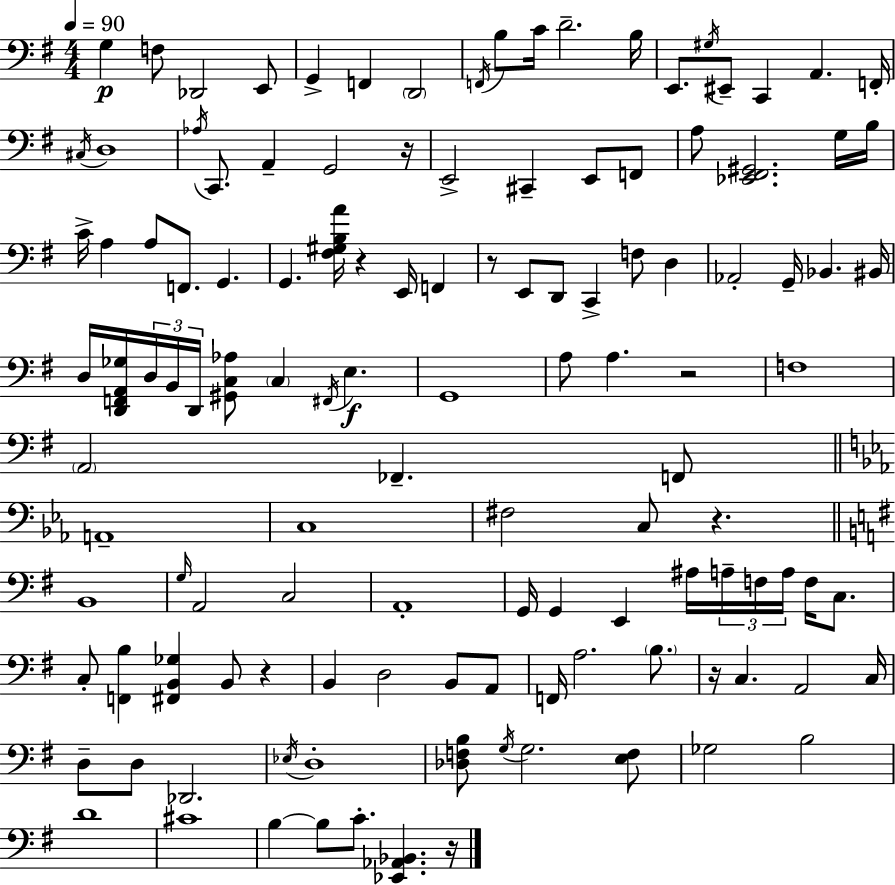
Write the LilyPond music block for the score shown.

{
  \clef bass
  \numericTimeSignature
  \time 4/4
  \key e \minor
  \tempo 4 = 90
  g4\p f8 des,2 e,8 | g,4-> f,4 \parenthesize d,2 | \acciaccatura { f,16 } b8 c'16 d'2.-- b16 | e,8. \acciaccatura { gis16 } eis,8-- c,4 a,4. f,16-. | \break \acciaccatura { cis16 } d1 | \acciaccatura { aes16 } c,8. a,4-- g,2 r16 | e,2-> cis,4-- e,8 f,8 | a8 <ees, fis, gis,>2. g16 b16 | \break c'16-> a4 a8 f,8. g,4. | g,4. <fis gis b a'>16 r4 e,16 f,4 | r8 e,8 d,8 c,4-> f8 d4 | aes,2-. g,16-- bes,4. bis,16 | \break d16 <d, f, a, ges>16 \tuplet 3/2 { d16 b,16 d,16 } <gis, c aes>8 \parenthesize c4 \acciaccatura { fis,16 } e4.\f | g,1 | a8 a4. r2 | f1 | \break \parenthesize a,2 fes,4.-- f,8 | \bar "||" \break \key ees \major a,1-- | c1 | fis2 c8 r4. | \bar "||" \break \key g \major b,1 | \grace { g16 } a,2 c2 | a,1-. | g,16 g,4 e,4 ais16 \tuplet 3/2 { a16-- f16 a16 } f16 c8. | \break c8-. <f, b>4 <fis, b, ges>4 b,8 r4 | b,4 d2 b,8 a,8 | f,16 a2. \parenthesize b8. | r16 c4. a,2 c16 | \break d8-- d8 des,2. | \acciaccatura { ees16 } d1-. | <des f b>8 \acciaccatura { g16 } g2. <e f>8 | ges2 b2 | \break d'1 | cis'1 | b4~ b8 c'8.-. <ees, aes, bes,>4. r16 | \bar "|."
}